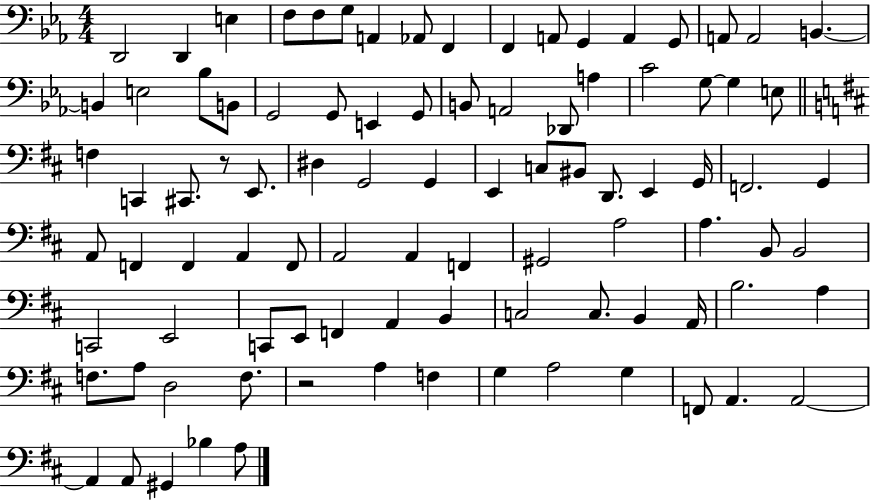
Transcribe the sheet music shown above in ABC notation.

X:1
T:
M:4/4
L:1/8
K:Eb clef=bass
D,,4 D,,2 =E,2 | F, F, G, =A,,2 _A,, F,,2 | F,,2 =A,, G,,2 =A,,2 G,, | =A,, =A,,4 =B,,3- |
=B,,2 =E,4 _B, =B,, | G,,4 G,, =E,,2 G,, | =B,, =A,,4 _D,, =A,2 | C4 G,- G,2 =E, ||
K:D clef=bass
=F,2 =C,,2 ^C,,3/2 z E,,3/2 | ^D,2 G,,4 G,,2 | E,,2 =C, ^B,, D,,3/2 E,,2 G,,/2 | =F,,6 G,,2 |
A,, =F,,2 =F,,2 A,,2 =F,, | A,,4 A,,2 =F,,2 | ^G,,4 A,4 | A,3 B,, B,,4 |
=C,,4 E,,4 | =C,, E,, =F,,2 A,,2 B,,2 | =C,4 =C,3/2 B,,2 A,,/2 | B,6 A,2 |
=F,3/2 A, D,4 =F,3/2 | z4 A,2 =F,2 | G,2 A,4 G,2 | =F,, A,,3 A,,4- |
A,,2 A,, ^G,,2 _B,2 A, |]